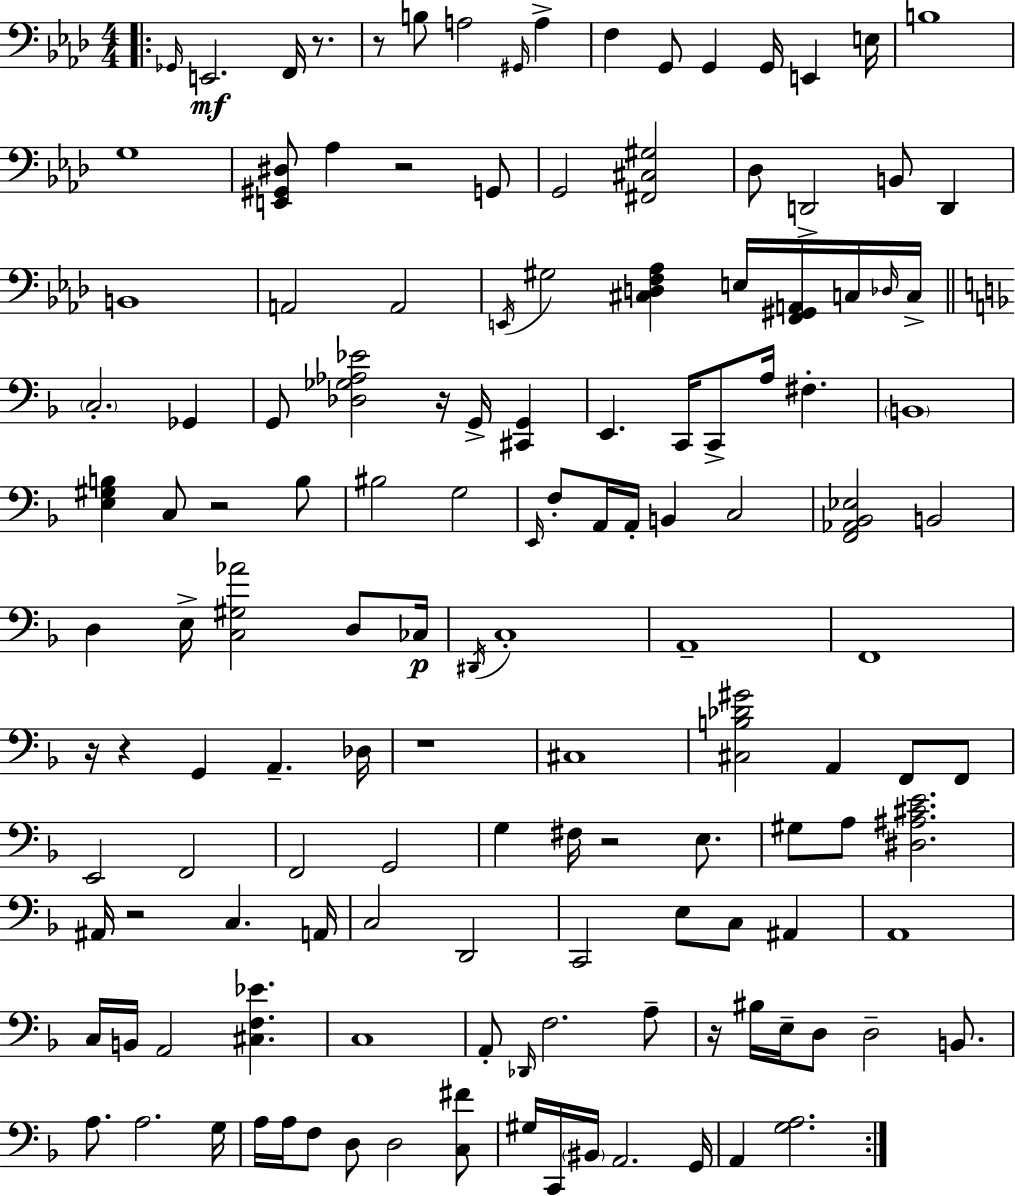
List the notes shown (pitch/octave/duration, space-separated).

{Gb2/s} E2/h. F2/s R/e. R/e B3/e A3/h {G#2/s} A3/q F3/q G2/e G2/q G2/s E2/q E3/s B3/w G3/w [E2,G#2,D#3]/e Ab3/q R/h G2/e G2/h [F#2,C#3,G#3]/h Db3/e D2/h B2/e D2/q B2/w A2/h A2/h {E2/s} G#3/h [C#3,D3,F3,Ab3]/q E3/s [F2,G#2,A2]/s C3/s {Db3/s} C3/s C3/h. Gb2/q G2/e [Db3,Gb3,Ab3,Eb4]/h R/s G2/s [C#2,G2]/q E2/q. C2/s C2/e A3/s F#3/q. B2/w [E3,G#3,B3]/q C3/e R/h B3/e B#3/h G3/h {E2/s} F3/e A2/s A2/s B2/q C3/h [F2,Ab2,Bb2,Eb3]/h B2/h D3/q E3/s [C3,G#3,Ab4]/h D3/e Cb3/s {D#2/s} C3/w A2/w F2/w R/s R/q G2/q A2/q. Db3/s R/w C#3/w [C#3,B3,Db4,G#4]/h A2/q F2/e F2/e E2/h F2/h F2/h G2/h G3/q F#3/s R/h E3/e. G#3/e A3/e [D#3,A#3,C#4,E4]/h. A#2/s R/h C3/q. A2/s C3/h D2/h C2/h E3/e C3/e A#2/q A2/w C3/s B2/s A2/h [C#3,F3,Eb4]/q. C3/w A2/e {Db2/s} F3/h. A3/e R/s B#3/s E3/s D3/e D3/h B2/e. A3/e. A3/h. G3/s A3/s A3/s F3/e D3/e D3/h [C3,F#4]/e G#3/s C2/s B#2/s A2/h. G2/s A2/q [G3,A3]/h.